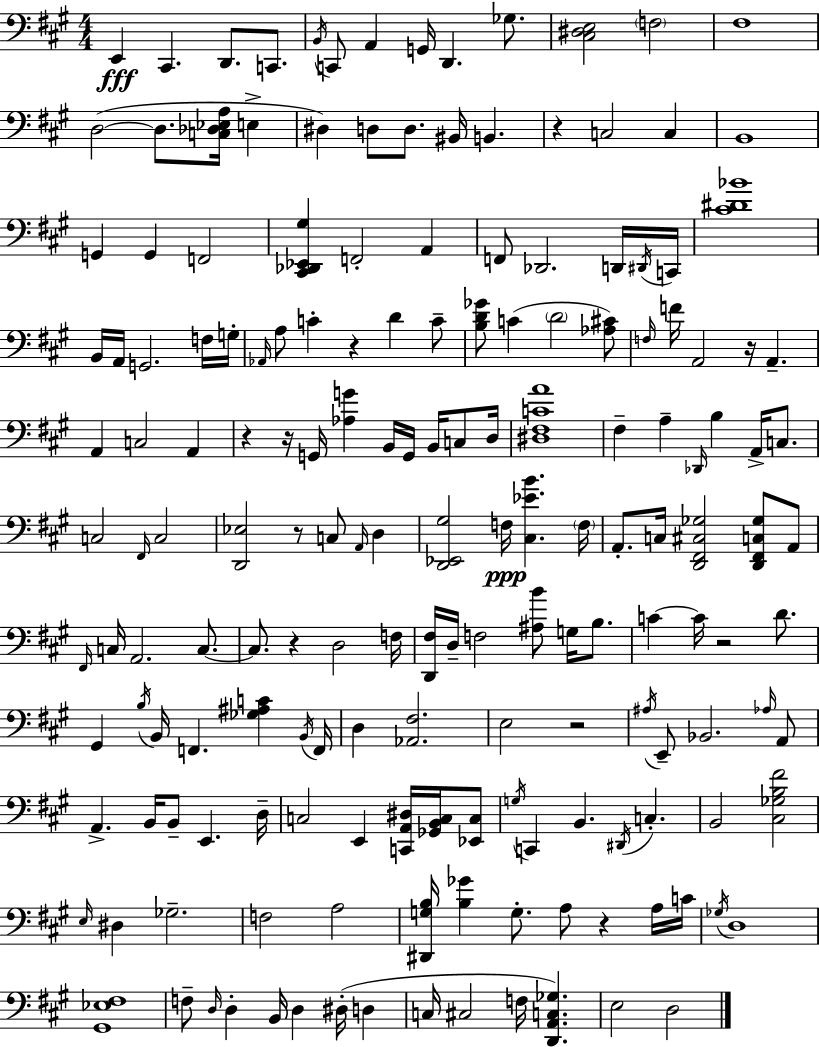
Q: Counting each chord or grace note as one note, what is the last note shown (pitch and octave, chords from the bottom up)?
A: D3